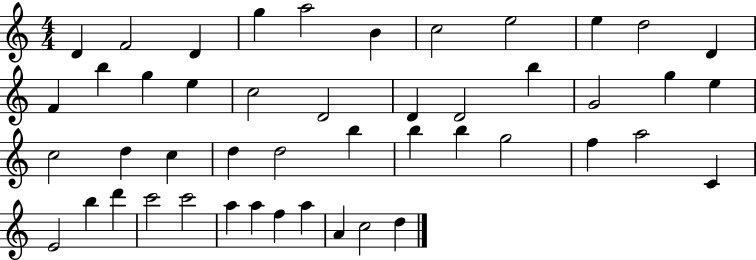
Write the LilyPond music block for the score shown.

{
  \clef treble
  \numericTimeSignature
  \time 4/4
  \key c \major
  d'4 f'2 d'4 | g''4 a''2 b'4 | c''2 e''2 | e''4 d''2 d'4 | \break f'4 b''4 g''4 e''4 | c''2 d'2 | d'4 d'2 b''4 | g'2 g''4 e''4 | \break c''2 d''4 c''4 | d''4 d''2 b''4 | b''4 b''4 g''2 | f''4 a''2 c'4 | \break e'2 b''4 d'''4 | c'''2 c'''2 | a''4 a''4 f''4 a''4 | a'4 c''2 d''4 | \break \bar "|."
}